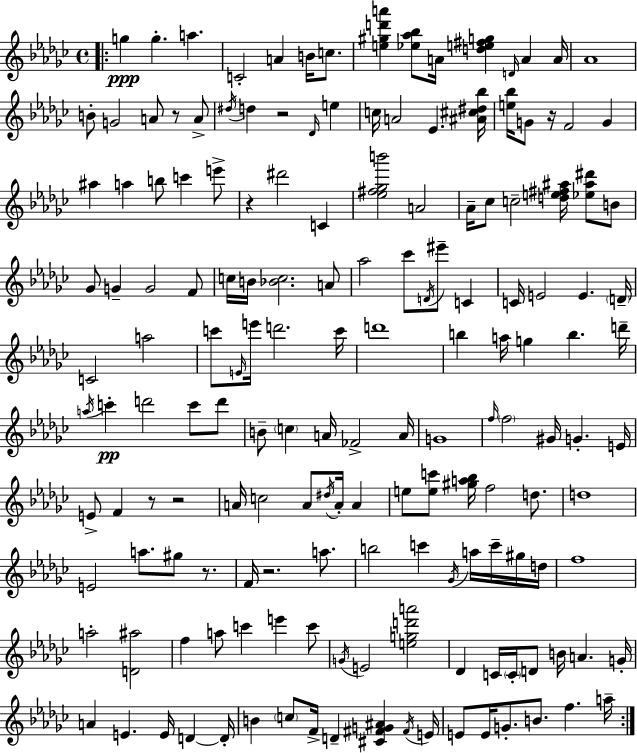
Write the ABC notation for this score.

X:1
T:
M:C
L:1/8
K:Ebm
|: !ppp!=g2 .=g3 =a3 | .=C4 =A2 =B/2 =c3/2 | [=e^g=d'=a']2 [_e_ab] =A/2 [=d=e^f=g]2 {=D/2} =A2 =A/2 | A8 |
.=B =G4 =A z !accent!=A | {/^d/2} =d2 z4 {_D/2} =e2 | =c/2 =A4 E3 [^A^c^db]/2 | [=eb]/2 =G z/2 F4 =G2 |
^a2 =a2 =b =c'2 !accent!=e' | z2 ^d'4 =C2 | [e^fg=b']4 =A4 | !tenuto!A/2 c !tenuto!=c4 [=d=e^f^a]/2 [_e^a^d'] =B |
G !tenuto!=G2 =G4 F | =c/2 =B/2 [_B=c]6 =A | a4 c' {/=D/2} !tenuto!^e' =C2 | =C/2 =E4 =E3 !tenuto!=D/2 |
=C4 =a4 | =c' {=E/2} =e'/2 =d'6 =c'/2 | =d'8 | =b2 =a/2 =g2 =b3 !tenuto!=d'/2 |
{/=a/2} !pp!.=c'2 =d'4 =c' =d' | !tenuto!=B =c2 =A/2 !accent!_F4 =A/2 | =G8 | {f/2} f4 ^G/2 .=G3 =E/2 |
!accent!=E F2 z z4 | =A/2 =c4 =A {/^d/2} .=A/2 =A2 | =e [=e=c'] [^g=ab]/2 f4 =d3/2 | =d8 |
=E4 =a3/2 ^g z3/2 | F/2 z6 =a3/2 | =b4 =c'2 {/G/2} =a/2 !tenuto!=c'/2 ^g/2 =d/2 | f8 |
.=a4 [=D^a]4 | f2 =a =c'2 =e'2 =c' | {/=G/2} =E4 [=e=g=d'=a']4 | D2 =C/2 .=C/2 =D =B/2 =A3 .=G/2 |
=A2 =E3 =E/2 =D2- .=D/2 | =B2 =c !accent!F/2 !tenuto!=D2 [^C^F=G^A]2 {/^F/2} =E/2 | =E =E/2 .=G3/2 =B3/2 f3 !tenuto!=a/2 :|